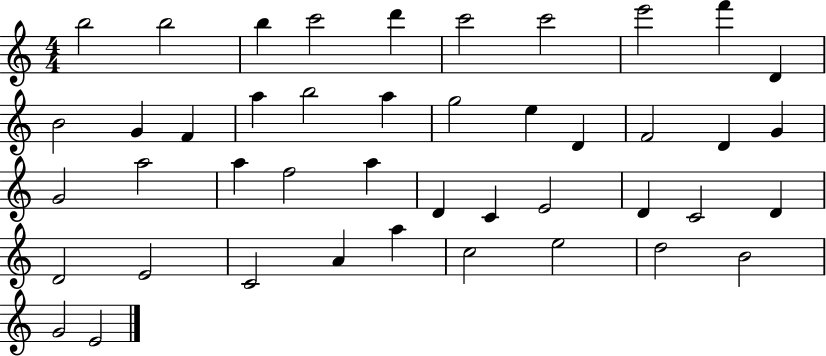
{
  \clef treble
  \numericTimeSignature
  \time 4/4
  \key c \major
  b''2 b''2 | b''4 c'''2 d'''4 | c'''2 c'''2 | e'''2 f'''4 d'4 | \break b'2 g'4 f'4 | a''4 b''2 a''4 | g''2 e''4 d'4 | f'2 d'4 g'4 | \break g'2 a''2 | a''4 f''2 a''4 | d'4 c'4 e'2 | d'4 c'2 d'4 | \break d'2 e'2 | c'2 a'4 a''4 | c''2 e''2 | d''2 b'2 | \break g'2 e'2 | \bar "|."
}